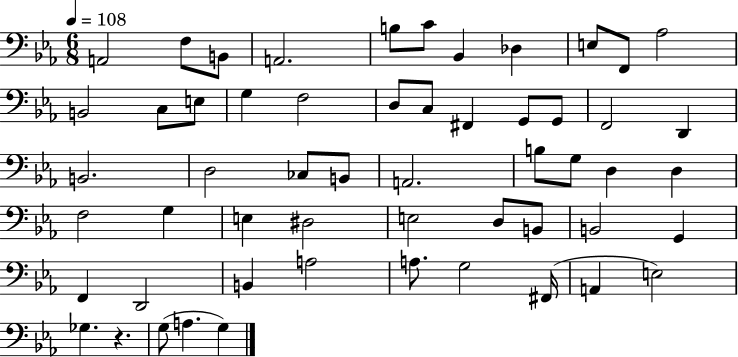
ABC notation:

X:1
T:
M:6/8
L:1/8
Q:1/4=108
K:Eb clef=bass
=A,,4 F, =B,, | =A,,6 | =B, C _B,,2 _D,2 | =E, F,, A,4 |
=B,,4 C, =E, | G,2 F,4 | D, C, ^F,,2 G,, G,, | F,,4 D,,2 |
=B,,6 | D,4 _C, =B,, | =A,,6 | =B, G, D,2 D,2 |
F,4 G,2 | =E,2 ^D,4 | =E,4 D, =B,, | =B,,4 G,,2 |
F,,2 D,,4 | =B,,2 =A,4 | =A,3/2 G,4 (^F,,/2 | =A,,2 =E,4) |
_G,3 z3 | (G, =A,3 G,2) |]